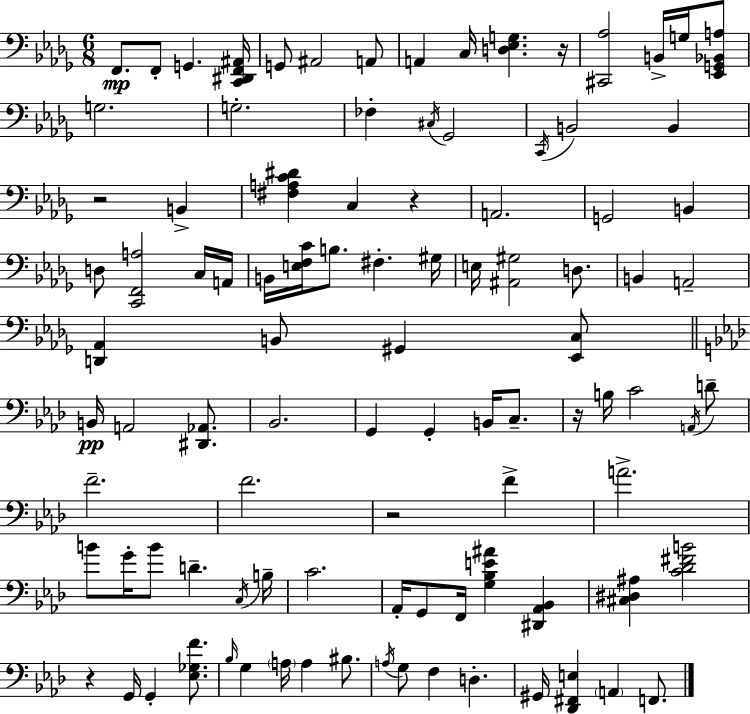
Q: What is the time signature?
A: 6/8